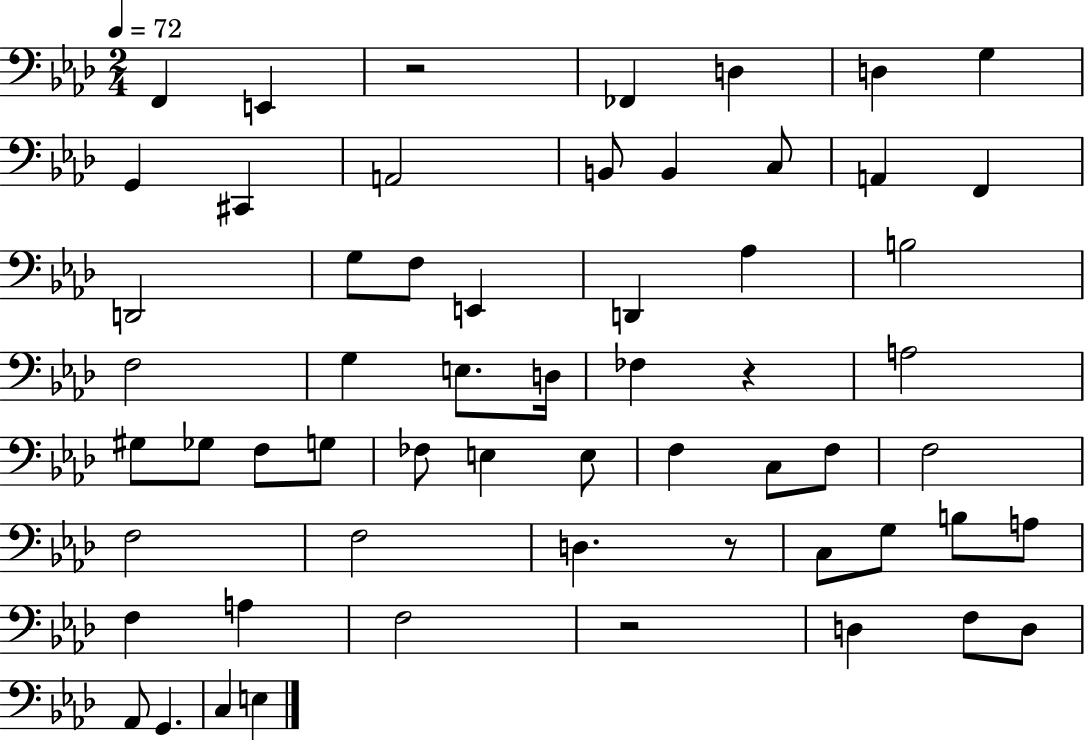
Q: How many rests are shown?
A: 4